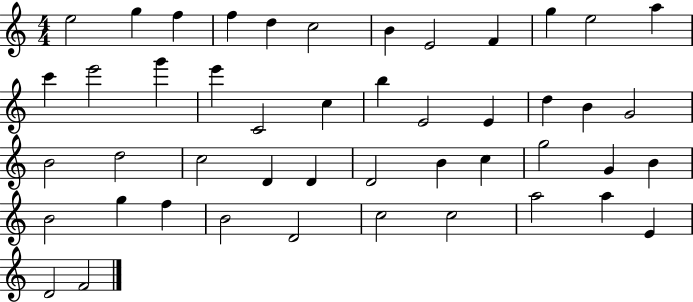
{
  \clef treble
  \numericTimeSignature
  \time 4/4
  \key c \major
  e''2 g''4 f''4 | f''4 d''4 c''2 | b'4 e'2 f'4 | g''4 e''2 a''4 | \break c'''4 e'''2 g'''4 | e'''4 c'2 c''4 | b''4 e'2 e'4 | d''4 b'4 g'2 | \break b'2 d''2 | c''2 d'4 d'4 | d'2 b'4 c''4 | g''2 g'4 b'4 | \break b'2 g''4 f''4 | b'2 d'2 | c''2 c''2 | a''2 a''4 e'4 | \break d'2 f'2 | \bar "|."
}